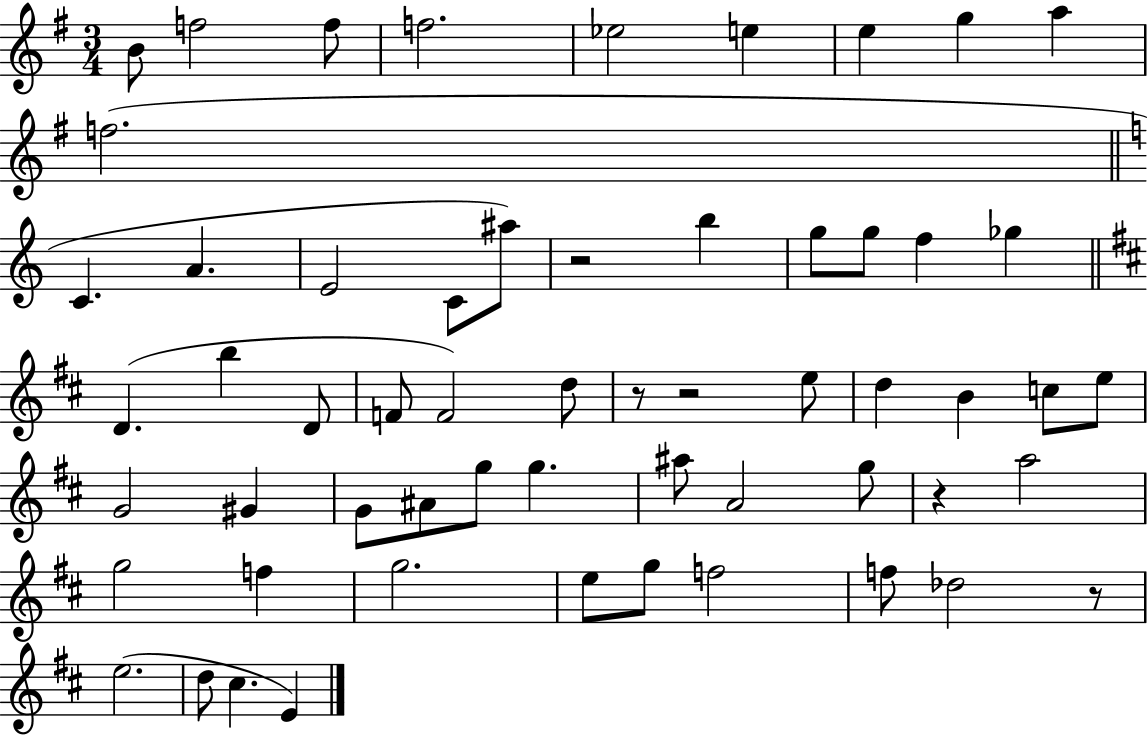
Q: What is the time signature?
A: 3/4